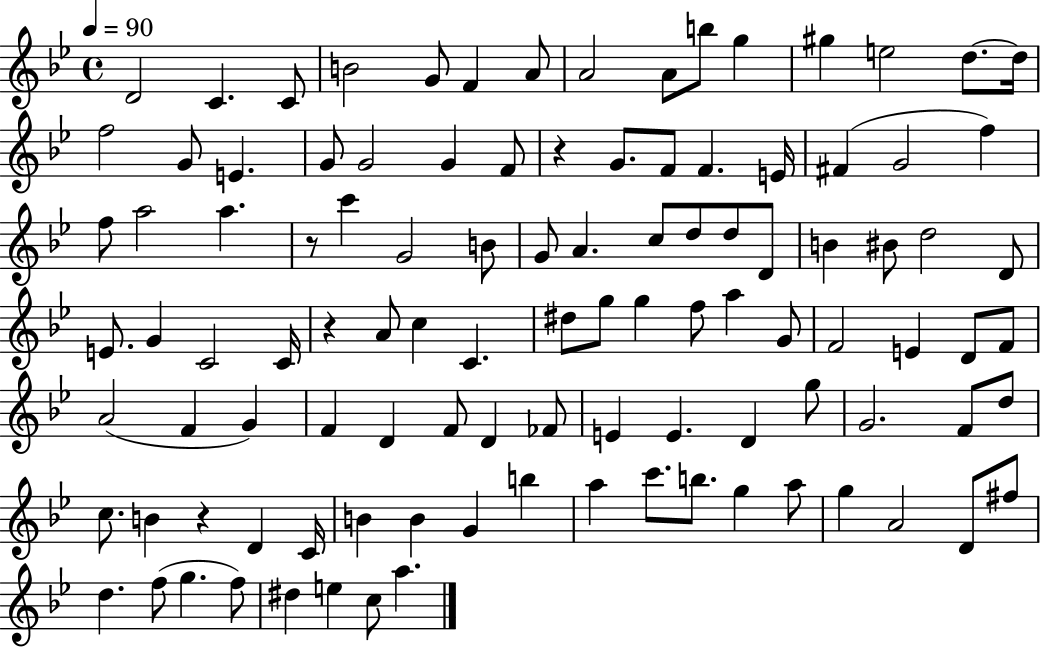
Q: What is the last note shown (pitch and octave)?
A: A5